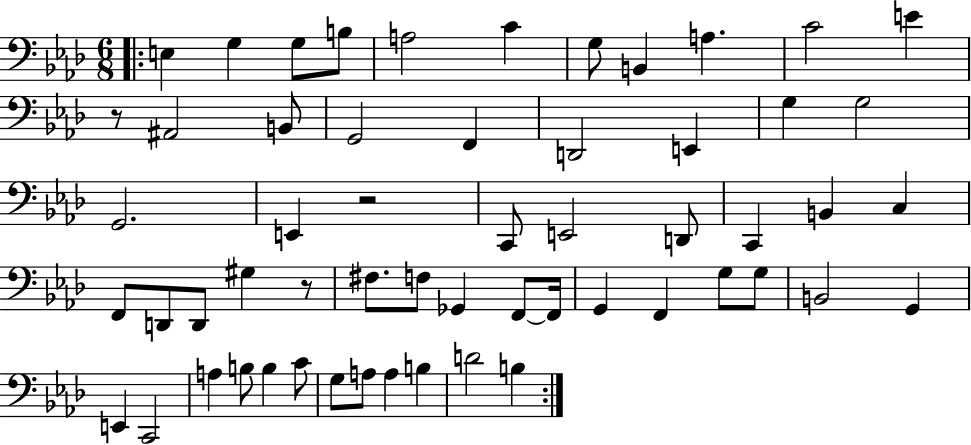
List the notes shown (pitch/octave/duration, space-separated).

E3/q G3/q G3/e B3/e A3/h C4/q G3/e B2/q A3/q. C4/h E4/q R/e A#2/h B2/e G2/h F2/q D2/h E2/q G3/q G3/h G2/h. E2/q R/h C2/e E2/h D2/e C2/q B2/q C3/q F2/e D2/e D2/e G#3/q R/e F#3/e. F3/e Gb2/q F2/e F2/s G2/q F2/q G3/e G3/e B2/h G2/q E2/q C2/h A3/q B3/e B3/q C4/e G3/e A3/e A3/q B3/q D4/h B3/q